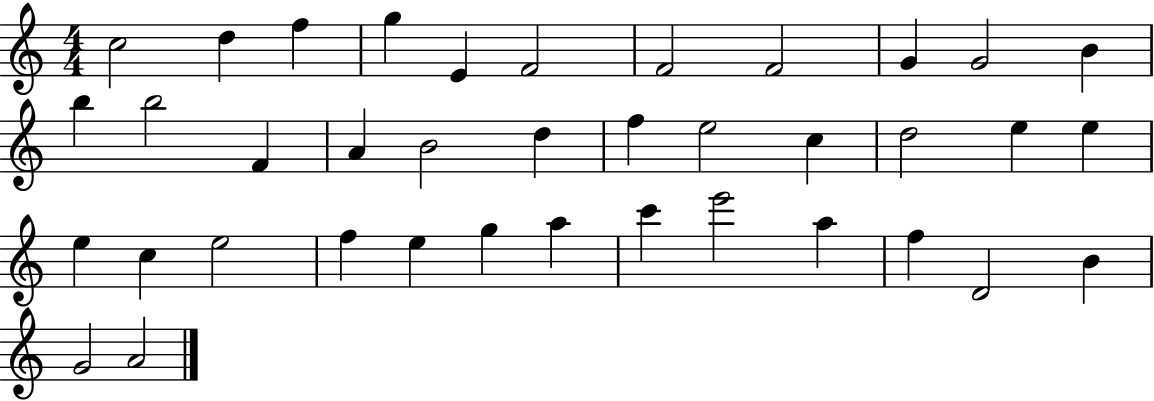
X:1
T:
M:4/4
L:1/8
K:C
c4 d2 f2 | g2 E2 F4 | F4 F4 | G2 G4 B2 |
b2 b4 F2 | A2 B4 d2 | f2 e4 c2 | d4 e2 e2 |
e2 c2 e4 | f2 e2 g2 a2 | c'2 e'4 a2 | f2 D4 B2 |
G4 A4 |]